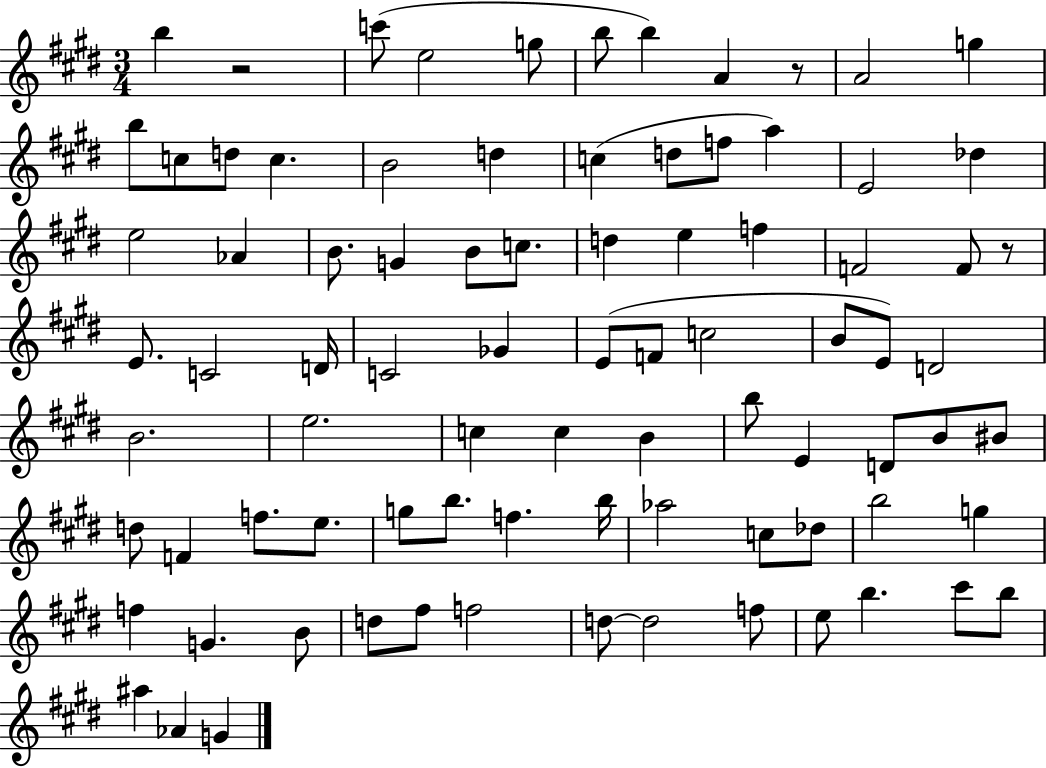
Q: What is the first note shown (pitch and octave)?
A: B5